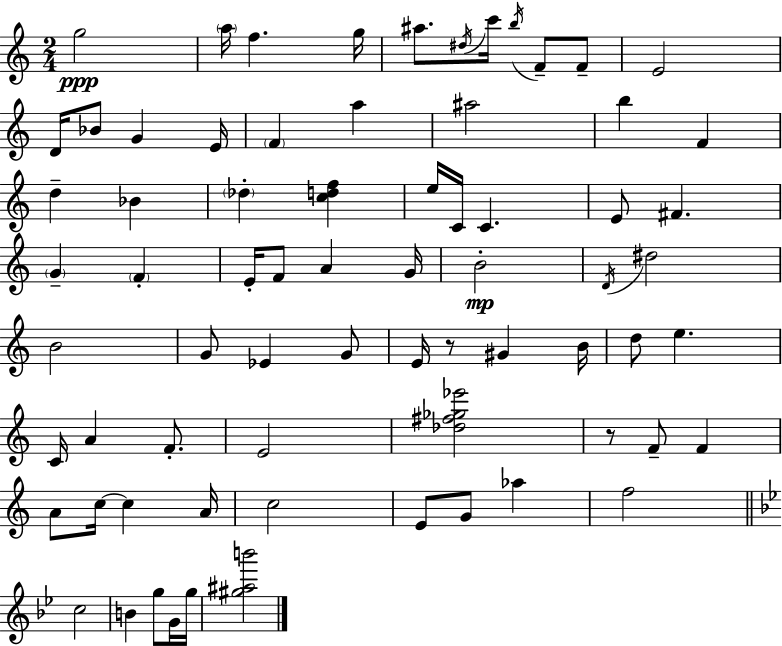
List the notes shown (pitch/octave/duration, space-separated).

G5/h A5/s F5/q. G5/s A#5/e. {D#5/s} C6/s {B5/s} F4/e F4/e E4/h D4/s Bb4/e G4/q E4/s F4/q A5/q A#5/h B5/q F4/q D5/q Bb4/q Db5/q [C5,D5,F5]/q E5/s C4/s C4/q. E4/e F#4/q. G4/q F4/q E4/s F4/e A4/q G4/s B4/h {D4/s} D#5/h B4/h G4/e Eb4/q G4/e E4/s R/e G#4/q B4/s D5/e E5/q. C4/s A4/q F4/e. E4/h [Db5,F#5,Gb5,Eb6]/h R/e F4/e F4/q A4/e C5/s C5/q A4/s C5/h E4/e G4/e Ab5/q F5/h C5/h B4/q G5/e G4/s G5/s [G#5,A#5,B6]/h